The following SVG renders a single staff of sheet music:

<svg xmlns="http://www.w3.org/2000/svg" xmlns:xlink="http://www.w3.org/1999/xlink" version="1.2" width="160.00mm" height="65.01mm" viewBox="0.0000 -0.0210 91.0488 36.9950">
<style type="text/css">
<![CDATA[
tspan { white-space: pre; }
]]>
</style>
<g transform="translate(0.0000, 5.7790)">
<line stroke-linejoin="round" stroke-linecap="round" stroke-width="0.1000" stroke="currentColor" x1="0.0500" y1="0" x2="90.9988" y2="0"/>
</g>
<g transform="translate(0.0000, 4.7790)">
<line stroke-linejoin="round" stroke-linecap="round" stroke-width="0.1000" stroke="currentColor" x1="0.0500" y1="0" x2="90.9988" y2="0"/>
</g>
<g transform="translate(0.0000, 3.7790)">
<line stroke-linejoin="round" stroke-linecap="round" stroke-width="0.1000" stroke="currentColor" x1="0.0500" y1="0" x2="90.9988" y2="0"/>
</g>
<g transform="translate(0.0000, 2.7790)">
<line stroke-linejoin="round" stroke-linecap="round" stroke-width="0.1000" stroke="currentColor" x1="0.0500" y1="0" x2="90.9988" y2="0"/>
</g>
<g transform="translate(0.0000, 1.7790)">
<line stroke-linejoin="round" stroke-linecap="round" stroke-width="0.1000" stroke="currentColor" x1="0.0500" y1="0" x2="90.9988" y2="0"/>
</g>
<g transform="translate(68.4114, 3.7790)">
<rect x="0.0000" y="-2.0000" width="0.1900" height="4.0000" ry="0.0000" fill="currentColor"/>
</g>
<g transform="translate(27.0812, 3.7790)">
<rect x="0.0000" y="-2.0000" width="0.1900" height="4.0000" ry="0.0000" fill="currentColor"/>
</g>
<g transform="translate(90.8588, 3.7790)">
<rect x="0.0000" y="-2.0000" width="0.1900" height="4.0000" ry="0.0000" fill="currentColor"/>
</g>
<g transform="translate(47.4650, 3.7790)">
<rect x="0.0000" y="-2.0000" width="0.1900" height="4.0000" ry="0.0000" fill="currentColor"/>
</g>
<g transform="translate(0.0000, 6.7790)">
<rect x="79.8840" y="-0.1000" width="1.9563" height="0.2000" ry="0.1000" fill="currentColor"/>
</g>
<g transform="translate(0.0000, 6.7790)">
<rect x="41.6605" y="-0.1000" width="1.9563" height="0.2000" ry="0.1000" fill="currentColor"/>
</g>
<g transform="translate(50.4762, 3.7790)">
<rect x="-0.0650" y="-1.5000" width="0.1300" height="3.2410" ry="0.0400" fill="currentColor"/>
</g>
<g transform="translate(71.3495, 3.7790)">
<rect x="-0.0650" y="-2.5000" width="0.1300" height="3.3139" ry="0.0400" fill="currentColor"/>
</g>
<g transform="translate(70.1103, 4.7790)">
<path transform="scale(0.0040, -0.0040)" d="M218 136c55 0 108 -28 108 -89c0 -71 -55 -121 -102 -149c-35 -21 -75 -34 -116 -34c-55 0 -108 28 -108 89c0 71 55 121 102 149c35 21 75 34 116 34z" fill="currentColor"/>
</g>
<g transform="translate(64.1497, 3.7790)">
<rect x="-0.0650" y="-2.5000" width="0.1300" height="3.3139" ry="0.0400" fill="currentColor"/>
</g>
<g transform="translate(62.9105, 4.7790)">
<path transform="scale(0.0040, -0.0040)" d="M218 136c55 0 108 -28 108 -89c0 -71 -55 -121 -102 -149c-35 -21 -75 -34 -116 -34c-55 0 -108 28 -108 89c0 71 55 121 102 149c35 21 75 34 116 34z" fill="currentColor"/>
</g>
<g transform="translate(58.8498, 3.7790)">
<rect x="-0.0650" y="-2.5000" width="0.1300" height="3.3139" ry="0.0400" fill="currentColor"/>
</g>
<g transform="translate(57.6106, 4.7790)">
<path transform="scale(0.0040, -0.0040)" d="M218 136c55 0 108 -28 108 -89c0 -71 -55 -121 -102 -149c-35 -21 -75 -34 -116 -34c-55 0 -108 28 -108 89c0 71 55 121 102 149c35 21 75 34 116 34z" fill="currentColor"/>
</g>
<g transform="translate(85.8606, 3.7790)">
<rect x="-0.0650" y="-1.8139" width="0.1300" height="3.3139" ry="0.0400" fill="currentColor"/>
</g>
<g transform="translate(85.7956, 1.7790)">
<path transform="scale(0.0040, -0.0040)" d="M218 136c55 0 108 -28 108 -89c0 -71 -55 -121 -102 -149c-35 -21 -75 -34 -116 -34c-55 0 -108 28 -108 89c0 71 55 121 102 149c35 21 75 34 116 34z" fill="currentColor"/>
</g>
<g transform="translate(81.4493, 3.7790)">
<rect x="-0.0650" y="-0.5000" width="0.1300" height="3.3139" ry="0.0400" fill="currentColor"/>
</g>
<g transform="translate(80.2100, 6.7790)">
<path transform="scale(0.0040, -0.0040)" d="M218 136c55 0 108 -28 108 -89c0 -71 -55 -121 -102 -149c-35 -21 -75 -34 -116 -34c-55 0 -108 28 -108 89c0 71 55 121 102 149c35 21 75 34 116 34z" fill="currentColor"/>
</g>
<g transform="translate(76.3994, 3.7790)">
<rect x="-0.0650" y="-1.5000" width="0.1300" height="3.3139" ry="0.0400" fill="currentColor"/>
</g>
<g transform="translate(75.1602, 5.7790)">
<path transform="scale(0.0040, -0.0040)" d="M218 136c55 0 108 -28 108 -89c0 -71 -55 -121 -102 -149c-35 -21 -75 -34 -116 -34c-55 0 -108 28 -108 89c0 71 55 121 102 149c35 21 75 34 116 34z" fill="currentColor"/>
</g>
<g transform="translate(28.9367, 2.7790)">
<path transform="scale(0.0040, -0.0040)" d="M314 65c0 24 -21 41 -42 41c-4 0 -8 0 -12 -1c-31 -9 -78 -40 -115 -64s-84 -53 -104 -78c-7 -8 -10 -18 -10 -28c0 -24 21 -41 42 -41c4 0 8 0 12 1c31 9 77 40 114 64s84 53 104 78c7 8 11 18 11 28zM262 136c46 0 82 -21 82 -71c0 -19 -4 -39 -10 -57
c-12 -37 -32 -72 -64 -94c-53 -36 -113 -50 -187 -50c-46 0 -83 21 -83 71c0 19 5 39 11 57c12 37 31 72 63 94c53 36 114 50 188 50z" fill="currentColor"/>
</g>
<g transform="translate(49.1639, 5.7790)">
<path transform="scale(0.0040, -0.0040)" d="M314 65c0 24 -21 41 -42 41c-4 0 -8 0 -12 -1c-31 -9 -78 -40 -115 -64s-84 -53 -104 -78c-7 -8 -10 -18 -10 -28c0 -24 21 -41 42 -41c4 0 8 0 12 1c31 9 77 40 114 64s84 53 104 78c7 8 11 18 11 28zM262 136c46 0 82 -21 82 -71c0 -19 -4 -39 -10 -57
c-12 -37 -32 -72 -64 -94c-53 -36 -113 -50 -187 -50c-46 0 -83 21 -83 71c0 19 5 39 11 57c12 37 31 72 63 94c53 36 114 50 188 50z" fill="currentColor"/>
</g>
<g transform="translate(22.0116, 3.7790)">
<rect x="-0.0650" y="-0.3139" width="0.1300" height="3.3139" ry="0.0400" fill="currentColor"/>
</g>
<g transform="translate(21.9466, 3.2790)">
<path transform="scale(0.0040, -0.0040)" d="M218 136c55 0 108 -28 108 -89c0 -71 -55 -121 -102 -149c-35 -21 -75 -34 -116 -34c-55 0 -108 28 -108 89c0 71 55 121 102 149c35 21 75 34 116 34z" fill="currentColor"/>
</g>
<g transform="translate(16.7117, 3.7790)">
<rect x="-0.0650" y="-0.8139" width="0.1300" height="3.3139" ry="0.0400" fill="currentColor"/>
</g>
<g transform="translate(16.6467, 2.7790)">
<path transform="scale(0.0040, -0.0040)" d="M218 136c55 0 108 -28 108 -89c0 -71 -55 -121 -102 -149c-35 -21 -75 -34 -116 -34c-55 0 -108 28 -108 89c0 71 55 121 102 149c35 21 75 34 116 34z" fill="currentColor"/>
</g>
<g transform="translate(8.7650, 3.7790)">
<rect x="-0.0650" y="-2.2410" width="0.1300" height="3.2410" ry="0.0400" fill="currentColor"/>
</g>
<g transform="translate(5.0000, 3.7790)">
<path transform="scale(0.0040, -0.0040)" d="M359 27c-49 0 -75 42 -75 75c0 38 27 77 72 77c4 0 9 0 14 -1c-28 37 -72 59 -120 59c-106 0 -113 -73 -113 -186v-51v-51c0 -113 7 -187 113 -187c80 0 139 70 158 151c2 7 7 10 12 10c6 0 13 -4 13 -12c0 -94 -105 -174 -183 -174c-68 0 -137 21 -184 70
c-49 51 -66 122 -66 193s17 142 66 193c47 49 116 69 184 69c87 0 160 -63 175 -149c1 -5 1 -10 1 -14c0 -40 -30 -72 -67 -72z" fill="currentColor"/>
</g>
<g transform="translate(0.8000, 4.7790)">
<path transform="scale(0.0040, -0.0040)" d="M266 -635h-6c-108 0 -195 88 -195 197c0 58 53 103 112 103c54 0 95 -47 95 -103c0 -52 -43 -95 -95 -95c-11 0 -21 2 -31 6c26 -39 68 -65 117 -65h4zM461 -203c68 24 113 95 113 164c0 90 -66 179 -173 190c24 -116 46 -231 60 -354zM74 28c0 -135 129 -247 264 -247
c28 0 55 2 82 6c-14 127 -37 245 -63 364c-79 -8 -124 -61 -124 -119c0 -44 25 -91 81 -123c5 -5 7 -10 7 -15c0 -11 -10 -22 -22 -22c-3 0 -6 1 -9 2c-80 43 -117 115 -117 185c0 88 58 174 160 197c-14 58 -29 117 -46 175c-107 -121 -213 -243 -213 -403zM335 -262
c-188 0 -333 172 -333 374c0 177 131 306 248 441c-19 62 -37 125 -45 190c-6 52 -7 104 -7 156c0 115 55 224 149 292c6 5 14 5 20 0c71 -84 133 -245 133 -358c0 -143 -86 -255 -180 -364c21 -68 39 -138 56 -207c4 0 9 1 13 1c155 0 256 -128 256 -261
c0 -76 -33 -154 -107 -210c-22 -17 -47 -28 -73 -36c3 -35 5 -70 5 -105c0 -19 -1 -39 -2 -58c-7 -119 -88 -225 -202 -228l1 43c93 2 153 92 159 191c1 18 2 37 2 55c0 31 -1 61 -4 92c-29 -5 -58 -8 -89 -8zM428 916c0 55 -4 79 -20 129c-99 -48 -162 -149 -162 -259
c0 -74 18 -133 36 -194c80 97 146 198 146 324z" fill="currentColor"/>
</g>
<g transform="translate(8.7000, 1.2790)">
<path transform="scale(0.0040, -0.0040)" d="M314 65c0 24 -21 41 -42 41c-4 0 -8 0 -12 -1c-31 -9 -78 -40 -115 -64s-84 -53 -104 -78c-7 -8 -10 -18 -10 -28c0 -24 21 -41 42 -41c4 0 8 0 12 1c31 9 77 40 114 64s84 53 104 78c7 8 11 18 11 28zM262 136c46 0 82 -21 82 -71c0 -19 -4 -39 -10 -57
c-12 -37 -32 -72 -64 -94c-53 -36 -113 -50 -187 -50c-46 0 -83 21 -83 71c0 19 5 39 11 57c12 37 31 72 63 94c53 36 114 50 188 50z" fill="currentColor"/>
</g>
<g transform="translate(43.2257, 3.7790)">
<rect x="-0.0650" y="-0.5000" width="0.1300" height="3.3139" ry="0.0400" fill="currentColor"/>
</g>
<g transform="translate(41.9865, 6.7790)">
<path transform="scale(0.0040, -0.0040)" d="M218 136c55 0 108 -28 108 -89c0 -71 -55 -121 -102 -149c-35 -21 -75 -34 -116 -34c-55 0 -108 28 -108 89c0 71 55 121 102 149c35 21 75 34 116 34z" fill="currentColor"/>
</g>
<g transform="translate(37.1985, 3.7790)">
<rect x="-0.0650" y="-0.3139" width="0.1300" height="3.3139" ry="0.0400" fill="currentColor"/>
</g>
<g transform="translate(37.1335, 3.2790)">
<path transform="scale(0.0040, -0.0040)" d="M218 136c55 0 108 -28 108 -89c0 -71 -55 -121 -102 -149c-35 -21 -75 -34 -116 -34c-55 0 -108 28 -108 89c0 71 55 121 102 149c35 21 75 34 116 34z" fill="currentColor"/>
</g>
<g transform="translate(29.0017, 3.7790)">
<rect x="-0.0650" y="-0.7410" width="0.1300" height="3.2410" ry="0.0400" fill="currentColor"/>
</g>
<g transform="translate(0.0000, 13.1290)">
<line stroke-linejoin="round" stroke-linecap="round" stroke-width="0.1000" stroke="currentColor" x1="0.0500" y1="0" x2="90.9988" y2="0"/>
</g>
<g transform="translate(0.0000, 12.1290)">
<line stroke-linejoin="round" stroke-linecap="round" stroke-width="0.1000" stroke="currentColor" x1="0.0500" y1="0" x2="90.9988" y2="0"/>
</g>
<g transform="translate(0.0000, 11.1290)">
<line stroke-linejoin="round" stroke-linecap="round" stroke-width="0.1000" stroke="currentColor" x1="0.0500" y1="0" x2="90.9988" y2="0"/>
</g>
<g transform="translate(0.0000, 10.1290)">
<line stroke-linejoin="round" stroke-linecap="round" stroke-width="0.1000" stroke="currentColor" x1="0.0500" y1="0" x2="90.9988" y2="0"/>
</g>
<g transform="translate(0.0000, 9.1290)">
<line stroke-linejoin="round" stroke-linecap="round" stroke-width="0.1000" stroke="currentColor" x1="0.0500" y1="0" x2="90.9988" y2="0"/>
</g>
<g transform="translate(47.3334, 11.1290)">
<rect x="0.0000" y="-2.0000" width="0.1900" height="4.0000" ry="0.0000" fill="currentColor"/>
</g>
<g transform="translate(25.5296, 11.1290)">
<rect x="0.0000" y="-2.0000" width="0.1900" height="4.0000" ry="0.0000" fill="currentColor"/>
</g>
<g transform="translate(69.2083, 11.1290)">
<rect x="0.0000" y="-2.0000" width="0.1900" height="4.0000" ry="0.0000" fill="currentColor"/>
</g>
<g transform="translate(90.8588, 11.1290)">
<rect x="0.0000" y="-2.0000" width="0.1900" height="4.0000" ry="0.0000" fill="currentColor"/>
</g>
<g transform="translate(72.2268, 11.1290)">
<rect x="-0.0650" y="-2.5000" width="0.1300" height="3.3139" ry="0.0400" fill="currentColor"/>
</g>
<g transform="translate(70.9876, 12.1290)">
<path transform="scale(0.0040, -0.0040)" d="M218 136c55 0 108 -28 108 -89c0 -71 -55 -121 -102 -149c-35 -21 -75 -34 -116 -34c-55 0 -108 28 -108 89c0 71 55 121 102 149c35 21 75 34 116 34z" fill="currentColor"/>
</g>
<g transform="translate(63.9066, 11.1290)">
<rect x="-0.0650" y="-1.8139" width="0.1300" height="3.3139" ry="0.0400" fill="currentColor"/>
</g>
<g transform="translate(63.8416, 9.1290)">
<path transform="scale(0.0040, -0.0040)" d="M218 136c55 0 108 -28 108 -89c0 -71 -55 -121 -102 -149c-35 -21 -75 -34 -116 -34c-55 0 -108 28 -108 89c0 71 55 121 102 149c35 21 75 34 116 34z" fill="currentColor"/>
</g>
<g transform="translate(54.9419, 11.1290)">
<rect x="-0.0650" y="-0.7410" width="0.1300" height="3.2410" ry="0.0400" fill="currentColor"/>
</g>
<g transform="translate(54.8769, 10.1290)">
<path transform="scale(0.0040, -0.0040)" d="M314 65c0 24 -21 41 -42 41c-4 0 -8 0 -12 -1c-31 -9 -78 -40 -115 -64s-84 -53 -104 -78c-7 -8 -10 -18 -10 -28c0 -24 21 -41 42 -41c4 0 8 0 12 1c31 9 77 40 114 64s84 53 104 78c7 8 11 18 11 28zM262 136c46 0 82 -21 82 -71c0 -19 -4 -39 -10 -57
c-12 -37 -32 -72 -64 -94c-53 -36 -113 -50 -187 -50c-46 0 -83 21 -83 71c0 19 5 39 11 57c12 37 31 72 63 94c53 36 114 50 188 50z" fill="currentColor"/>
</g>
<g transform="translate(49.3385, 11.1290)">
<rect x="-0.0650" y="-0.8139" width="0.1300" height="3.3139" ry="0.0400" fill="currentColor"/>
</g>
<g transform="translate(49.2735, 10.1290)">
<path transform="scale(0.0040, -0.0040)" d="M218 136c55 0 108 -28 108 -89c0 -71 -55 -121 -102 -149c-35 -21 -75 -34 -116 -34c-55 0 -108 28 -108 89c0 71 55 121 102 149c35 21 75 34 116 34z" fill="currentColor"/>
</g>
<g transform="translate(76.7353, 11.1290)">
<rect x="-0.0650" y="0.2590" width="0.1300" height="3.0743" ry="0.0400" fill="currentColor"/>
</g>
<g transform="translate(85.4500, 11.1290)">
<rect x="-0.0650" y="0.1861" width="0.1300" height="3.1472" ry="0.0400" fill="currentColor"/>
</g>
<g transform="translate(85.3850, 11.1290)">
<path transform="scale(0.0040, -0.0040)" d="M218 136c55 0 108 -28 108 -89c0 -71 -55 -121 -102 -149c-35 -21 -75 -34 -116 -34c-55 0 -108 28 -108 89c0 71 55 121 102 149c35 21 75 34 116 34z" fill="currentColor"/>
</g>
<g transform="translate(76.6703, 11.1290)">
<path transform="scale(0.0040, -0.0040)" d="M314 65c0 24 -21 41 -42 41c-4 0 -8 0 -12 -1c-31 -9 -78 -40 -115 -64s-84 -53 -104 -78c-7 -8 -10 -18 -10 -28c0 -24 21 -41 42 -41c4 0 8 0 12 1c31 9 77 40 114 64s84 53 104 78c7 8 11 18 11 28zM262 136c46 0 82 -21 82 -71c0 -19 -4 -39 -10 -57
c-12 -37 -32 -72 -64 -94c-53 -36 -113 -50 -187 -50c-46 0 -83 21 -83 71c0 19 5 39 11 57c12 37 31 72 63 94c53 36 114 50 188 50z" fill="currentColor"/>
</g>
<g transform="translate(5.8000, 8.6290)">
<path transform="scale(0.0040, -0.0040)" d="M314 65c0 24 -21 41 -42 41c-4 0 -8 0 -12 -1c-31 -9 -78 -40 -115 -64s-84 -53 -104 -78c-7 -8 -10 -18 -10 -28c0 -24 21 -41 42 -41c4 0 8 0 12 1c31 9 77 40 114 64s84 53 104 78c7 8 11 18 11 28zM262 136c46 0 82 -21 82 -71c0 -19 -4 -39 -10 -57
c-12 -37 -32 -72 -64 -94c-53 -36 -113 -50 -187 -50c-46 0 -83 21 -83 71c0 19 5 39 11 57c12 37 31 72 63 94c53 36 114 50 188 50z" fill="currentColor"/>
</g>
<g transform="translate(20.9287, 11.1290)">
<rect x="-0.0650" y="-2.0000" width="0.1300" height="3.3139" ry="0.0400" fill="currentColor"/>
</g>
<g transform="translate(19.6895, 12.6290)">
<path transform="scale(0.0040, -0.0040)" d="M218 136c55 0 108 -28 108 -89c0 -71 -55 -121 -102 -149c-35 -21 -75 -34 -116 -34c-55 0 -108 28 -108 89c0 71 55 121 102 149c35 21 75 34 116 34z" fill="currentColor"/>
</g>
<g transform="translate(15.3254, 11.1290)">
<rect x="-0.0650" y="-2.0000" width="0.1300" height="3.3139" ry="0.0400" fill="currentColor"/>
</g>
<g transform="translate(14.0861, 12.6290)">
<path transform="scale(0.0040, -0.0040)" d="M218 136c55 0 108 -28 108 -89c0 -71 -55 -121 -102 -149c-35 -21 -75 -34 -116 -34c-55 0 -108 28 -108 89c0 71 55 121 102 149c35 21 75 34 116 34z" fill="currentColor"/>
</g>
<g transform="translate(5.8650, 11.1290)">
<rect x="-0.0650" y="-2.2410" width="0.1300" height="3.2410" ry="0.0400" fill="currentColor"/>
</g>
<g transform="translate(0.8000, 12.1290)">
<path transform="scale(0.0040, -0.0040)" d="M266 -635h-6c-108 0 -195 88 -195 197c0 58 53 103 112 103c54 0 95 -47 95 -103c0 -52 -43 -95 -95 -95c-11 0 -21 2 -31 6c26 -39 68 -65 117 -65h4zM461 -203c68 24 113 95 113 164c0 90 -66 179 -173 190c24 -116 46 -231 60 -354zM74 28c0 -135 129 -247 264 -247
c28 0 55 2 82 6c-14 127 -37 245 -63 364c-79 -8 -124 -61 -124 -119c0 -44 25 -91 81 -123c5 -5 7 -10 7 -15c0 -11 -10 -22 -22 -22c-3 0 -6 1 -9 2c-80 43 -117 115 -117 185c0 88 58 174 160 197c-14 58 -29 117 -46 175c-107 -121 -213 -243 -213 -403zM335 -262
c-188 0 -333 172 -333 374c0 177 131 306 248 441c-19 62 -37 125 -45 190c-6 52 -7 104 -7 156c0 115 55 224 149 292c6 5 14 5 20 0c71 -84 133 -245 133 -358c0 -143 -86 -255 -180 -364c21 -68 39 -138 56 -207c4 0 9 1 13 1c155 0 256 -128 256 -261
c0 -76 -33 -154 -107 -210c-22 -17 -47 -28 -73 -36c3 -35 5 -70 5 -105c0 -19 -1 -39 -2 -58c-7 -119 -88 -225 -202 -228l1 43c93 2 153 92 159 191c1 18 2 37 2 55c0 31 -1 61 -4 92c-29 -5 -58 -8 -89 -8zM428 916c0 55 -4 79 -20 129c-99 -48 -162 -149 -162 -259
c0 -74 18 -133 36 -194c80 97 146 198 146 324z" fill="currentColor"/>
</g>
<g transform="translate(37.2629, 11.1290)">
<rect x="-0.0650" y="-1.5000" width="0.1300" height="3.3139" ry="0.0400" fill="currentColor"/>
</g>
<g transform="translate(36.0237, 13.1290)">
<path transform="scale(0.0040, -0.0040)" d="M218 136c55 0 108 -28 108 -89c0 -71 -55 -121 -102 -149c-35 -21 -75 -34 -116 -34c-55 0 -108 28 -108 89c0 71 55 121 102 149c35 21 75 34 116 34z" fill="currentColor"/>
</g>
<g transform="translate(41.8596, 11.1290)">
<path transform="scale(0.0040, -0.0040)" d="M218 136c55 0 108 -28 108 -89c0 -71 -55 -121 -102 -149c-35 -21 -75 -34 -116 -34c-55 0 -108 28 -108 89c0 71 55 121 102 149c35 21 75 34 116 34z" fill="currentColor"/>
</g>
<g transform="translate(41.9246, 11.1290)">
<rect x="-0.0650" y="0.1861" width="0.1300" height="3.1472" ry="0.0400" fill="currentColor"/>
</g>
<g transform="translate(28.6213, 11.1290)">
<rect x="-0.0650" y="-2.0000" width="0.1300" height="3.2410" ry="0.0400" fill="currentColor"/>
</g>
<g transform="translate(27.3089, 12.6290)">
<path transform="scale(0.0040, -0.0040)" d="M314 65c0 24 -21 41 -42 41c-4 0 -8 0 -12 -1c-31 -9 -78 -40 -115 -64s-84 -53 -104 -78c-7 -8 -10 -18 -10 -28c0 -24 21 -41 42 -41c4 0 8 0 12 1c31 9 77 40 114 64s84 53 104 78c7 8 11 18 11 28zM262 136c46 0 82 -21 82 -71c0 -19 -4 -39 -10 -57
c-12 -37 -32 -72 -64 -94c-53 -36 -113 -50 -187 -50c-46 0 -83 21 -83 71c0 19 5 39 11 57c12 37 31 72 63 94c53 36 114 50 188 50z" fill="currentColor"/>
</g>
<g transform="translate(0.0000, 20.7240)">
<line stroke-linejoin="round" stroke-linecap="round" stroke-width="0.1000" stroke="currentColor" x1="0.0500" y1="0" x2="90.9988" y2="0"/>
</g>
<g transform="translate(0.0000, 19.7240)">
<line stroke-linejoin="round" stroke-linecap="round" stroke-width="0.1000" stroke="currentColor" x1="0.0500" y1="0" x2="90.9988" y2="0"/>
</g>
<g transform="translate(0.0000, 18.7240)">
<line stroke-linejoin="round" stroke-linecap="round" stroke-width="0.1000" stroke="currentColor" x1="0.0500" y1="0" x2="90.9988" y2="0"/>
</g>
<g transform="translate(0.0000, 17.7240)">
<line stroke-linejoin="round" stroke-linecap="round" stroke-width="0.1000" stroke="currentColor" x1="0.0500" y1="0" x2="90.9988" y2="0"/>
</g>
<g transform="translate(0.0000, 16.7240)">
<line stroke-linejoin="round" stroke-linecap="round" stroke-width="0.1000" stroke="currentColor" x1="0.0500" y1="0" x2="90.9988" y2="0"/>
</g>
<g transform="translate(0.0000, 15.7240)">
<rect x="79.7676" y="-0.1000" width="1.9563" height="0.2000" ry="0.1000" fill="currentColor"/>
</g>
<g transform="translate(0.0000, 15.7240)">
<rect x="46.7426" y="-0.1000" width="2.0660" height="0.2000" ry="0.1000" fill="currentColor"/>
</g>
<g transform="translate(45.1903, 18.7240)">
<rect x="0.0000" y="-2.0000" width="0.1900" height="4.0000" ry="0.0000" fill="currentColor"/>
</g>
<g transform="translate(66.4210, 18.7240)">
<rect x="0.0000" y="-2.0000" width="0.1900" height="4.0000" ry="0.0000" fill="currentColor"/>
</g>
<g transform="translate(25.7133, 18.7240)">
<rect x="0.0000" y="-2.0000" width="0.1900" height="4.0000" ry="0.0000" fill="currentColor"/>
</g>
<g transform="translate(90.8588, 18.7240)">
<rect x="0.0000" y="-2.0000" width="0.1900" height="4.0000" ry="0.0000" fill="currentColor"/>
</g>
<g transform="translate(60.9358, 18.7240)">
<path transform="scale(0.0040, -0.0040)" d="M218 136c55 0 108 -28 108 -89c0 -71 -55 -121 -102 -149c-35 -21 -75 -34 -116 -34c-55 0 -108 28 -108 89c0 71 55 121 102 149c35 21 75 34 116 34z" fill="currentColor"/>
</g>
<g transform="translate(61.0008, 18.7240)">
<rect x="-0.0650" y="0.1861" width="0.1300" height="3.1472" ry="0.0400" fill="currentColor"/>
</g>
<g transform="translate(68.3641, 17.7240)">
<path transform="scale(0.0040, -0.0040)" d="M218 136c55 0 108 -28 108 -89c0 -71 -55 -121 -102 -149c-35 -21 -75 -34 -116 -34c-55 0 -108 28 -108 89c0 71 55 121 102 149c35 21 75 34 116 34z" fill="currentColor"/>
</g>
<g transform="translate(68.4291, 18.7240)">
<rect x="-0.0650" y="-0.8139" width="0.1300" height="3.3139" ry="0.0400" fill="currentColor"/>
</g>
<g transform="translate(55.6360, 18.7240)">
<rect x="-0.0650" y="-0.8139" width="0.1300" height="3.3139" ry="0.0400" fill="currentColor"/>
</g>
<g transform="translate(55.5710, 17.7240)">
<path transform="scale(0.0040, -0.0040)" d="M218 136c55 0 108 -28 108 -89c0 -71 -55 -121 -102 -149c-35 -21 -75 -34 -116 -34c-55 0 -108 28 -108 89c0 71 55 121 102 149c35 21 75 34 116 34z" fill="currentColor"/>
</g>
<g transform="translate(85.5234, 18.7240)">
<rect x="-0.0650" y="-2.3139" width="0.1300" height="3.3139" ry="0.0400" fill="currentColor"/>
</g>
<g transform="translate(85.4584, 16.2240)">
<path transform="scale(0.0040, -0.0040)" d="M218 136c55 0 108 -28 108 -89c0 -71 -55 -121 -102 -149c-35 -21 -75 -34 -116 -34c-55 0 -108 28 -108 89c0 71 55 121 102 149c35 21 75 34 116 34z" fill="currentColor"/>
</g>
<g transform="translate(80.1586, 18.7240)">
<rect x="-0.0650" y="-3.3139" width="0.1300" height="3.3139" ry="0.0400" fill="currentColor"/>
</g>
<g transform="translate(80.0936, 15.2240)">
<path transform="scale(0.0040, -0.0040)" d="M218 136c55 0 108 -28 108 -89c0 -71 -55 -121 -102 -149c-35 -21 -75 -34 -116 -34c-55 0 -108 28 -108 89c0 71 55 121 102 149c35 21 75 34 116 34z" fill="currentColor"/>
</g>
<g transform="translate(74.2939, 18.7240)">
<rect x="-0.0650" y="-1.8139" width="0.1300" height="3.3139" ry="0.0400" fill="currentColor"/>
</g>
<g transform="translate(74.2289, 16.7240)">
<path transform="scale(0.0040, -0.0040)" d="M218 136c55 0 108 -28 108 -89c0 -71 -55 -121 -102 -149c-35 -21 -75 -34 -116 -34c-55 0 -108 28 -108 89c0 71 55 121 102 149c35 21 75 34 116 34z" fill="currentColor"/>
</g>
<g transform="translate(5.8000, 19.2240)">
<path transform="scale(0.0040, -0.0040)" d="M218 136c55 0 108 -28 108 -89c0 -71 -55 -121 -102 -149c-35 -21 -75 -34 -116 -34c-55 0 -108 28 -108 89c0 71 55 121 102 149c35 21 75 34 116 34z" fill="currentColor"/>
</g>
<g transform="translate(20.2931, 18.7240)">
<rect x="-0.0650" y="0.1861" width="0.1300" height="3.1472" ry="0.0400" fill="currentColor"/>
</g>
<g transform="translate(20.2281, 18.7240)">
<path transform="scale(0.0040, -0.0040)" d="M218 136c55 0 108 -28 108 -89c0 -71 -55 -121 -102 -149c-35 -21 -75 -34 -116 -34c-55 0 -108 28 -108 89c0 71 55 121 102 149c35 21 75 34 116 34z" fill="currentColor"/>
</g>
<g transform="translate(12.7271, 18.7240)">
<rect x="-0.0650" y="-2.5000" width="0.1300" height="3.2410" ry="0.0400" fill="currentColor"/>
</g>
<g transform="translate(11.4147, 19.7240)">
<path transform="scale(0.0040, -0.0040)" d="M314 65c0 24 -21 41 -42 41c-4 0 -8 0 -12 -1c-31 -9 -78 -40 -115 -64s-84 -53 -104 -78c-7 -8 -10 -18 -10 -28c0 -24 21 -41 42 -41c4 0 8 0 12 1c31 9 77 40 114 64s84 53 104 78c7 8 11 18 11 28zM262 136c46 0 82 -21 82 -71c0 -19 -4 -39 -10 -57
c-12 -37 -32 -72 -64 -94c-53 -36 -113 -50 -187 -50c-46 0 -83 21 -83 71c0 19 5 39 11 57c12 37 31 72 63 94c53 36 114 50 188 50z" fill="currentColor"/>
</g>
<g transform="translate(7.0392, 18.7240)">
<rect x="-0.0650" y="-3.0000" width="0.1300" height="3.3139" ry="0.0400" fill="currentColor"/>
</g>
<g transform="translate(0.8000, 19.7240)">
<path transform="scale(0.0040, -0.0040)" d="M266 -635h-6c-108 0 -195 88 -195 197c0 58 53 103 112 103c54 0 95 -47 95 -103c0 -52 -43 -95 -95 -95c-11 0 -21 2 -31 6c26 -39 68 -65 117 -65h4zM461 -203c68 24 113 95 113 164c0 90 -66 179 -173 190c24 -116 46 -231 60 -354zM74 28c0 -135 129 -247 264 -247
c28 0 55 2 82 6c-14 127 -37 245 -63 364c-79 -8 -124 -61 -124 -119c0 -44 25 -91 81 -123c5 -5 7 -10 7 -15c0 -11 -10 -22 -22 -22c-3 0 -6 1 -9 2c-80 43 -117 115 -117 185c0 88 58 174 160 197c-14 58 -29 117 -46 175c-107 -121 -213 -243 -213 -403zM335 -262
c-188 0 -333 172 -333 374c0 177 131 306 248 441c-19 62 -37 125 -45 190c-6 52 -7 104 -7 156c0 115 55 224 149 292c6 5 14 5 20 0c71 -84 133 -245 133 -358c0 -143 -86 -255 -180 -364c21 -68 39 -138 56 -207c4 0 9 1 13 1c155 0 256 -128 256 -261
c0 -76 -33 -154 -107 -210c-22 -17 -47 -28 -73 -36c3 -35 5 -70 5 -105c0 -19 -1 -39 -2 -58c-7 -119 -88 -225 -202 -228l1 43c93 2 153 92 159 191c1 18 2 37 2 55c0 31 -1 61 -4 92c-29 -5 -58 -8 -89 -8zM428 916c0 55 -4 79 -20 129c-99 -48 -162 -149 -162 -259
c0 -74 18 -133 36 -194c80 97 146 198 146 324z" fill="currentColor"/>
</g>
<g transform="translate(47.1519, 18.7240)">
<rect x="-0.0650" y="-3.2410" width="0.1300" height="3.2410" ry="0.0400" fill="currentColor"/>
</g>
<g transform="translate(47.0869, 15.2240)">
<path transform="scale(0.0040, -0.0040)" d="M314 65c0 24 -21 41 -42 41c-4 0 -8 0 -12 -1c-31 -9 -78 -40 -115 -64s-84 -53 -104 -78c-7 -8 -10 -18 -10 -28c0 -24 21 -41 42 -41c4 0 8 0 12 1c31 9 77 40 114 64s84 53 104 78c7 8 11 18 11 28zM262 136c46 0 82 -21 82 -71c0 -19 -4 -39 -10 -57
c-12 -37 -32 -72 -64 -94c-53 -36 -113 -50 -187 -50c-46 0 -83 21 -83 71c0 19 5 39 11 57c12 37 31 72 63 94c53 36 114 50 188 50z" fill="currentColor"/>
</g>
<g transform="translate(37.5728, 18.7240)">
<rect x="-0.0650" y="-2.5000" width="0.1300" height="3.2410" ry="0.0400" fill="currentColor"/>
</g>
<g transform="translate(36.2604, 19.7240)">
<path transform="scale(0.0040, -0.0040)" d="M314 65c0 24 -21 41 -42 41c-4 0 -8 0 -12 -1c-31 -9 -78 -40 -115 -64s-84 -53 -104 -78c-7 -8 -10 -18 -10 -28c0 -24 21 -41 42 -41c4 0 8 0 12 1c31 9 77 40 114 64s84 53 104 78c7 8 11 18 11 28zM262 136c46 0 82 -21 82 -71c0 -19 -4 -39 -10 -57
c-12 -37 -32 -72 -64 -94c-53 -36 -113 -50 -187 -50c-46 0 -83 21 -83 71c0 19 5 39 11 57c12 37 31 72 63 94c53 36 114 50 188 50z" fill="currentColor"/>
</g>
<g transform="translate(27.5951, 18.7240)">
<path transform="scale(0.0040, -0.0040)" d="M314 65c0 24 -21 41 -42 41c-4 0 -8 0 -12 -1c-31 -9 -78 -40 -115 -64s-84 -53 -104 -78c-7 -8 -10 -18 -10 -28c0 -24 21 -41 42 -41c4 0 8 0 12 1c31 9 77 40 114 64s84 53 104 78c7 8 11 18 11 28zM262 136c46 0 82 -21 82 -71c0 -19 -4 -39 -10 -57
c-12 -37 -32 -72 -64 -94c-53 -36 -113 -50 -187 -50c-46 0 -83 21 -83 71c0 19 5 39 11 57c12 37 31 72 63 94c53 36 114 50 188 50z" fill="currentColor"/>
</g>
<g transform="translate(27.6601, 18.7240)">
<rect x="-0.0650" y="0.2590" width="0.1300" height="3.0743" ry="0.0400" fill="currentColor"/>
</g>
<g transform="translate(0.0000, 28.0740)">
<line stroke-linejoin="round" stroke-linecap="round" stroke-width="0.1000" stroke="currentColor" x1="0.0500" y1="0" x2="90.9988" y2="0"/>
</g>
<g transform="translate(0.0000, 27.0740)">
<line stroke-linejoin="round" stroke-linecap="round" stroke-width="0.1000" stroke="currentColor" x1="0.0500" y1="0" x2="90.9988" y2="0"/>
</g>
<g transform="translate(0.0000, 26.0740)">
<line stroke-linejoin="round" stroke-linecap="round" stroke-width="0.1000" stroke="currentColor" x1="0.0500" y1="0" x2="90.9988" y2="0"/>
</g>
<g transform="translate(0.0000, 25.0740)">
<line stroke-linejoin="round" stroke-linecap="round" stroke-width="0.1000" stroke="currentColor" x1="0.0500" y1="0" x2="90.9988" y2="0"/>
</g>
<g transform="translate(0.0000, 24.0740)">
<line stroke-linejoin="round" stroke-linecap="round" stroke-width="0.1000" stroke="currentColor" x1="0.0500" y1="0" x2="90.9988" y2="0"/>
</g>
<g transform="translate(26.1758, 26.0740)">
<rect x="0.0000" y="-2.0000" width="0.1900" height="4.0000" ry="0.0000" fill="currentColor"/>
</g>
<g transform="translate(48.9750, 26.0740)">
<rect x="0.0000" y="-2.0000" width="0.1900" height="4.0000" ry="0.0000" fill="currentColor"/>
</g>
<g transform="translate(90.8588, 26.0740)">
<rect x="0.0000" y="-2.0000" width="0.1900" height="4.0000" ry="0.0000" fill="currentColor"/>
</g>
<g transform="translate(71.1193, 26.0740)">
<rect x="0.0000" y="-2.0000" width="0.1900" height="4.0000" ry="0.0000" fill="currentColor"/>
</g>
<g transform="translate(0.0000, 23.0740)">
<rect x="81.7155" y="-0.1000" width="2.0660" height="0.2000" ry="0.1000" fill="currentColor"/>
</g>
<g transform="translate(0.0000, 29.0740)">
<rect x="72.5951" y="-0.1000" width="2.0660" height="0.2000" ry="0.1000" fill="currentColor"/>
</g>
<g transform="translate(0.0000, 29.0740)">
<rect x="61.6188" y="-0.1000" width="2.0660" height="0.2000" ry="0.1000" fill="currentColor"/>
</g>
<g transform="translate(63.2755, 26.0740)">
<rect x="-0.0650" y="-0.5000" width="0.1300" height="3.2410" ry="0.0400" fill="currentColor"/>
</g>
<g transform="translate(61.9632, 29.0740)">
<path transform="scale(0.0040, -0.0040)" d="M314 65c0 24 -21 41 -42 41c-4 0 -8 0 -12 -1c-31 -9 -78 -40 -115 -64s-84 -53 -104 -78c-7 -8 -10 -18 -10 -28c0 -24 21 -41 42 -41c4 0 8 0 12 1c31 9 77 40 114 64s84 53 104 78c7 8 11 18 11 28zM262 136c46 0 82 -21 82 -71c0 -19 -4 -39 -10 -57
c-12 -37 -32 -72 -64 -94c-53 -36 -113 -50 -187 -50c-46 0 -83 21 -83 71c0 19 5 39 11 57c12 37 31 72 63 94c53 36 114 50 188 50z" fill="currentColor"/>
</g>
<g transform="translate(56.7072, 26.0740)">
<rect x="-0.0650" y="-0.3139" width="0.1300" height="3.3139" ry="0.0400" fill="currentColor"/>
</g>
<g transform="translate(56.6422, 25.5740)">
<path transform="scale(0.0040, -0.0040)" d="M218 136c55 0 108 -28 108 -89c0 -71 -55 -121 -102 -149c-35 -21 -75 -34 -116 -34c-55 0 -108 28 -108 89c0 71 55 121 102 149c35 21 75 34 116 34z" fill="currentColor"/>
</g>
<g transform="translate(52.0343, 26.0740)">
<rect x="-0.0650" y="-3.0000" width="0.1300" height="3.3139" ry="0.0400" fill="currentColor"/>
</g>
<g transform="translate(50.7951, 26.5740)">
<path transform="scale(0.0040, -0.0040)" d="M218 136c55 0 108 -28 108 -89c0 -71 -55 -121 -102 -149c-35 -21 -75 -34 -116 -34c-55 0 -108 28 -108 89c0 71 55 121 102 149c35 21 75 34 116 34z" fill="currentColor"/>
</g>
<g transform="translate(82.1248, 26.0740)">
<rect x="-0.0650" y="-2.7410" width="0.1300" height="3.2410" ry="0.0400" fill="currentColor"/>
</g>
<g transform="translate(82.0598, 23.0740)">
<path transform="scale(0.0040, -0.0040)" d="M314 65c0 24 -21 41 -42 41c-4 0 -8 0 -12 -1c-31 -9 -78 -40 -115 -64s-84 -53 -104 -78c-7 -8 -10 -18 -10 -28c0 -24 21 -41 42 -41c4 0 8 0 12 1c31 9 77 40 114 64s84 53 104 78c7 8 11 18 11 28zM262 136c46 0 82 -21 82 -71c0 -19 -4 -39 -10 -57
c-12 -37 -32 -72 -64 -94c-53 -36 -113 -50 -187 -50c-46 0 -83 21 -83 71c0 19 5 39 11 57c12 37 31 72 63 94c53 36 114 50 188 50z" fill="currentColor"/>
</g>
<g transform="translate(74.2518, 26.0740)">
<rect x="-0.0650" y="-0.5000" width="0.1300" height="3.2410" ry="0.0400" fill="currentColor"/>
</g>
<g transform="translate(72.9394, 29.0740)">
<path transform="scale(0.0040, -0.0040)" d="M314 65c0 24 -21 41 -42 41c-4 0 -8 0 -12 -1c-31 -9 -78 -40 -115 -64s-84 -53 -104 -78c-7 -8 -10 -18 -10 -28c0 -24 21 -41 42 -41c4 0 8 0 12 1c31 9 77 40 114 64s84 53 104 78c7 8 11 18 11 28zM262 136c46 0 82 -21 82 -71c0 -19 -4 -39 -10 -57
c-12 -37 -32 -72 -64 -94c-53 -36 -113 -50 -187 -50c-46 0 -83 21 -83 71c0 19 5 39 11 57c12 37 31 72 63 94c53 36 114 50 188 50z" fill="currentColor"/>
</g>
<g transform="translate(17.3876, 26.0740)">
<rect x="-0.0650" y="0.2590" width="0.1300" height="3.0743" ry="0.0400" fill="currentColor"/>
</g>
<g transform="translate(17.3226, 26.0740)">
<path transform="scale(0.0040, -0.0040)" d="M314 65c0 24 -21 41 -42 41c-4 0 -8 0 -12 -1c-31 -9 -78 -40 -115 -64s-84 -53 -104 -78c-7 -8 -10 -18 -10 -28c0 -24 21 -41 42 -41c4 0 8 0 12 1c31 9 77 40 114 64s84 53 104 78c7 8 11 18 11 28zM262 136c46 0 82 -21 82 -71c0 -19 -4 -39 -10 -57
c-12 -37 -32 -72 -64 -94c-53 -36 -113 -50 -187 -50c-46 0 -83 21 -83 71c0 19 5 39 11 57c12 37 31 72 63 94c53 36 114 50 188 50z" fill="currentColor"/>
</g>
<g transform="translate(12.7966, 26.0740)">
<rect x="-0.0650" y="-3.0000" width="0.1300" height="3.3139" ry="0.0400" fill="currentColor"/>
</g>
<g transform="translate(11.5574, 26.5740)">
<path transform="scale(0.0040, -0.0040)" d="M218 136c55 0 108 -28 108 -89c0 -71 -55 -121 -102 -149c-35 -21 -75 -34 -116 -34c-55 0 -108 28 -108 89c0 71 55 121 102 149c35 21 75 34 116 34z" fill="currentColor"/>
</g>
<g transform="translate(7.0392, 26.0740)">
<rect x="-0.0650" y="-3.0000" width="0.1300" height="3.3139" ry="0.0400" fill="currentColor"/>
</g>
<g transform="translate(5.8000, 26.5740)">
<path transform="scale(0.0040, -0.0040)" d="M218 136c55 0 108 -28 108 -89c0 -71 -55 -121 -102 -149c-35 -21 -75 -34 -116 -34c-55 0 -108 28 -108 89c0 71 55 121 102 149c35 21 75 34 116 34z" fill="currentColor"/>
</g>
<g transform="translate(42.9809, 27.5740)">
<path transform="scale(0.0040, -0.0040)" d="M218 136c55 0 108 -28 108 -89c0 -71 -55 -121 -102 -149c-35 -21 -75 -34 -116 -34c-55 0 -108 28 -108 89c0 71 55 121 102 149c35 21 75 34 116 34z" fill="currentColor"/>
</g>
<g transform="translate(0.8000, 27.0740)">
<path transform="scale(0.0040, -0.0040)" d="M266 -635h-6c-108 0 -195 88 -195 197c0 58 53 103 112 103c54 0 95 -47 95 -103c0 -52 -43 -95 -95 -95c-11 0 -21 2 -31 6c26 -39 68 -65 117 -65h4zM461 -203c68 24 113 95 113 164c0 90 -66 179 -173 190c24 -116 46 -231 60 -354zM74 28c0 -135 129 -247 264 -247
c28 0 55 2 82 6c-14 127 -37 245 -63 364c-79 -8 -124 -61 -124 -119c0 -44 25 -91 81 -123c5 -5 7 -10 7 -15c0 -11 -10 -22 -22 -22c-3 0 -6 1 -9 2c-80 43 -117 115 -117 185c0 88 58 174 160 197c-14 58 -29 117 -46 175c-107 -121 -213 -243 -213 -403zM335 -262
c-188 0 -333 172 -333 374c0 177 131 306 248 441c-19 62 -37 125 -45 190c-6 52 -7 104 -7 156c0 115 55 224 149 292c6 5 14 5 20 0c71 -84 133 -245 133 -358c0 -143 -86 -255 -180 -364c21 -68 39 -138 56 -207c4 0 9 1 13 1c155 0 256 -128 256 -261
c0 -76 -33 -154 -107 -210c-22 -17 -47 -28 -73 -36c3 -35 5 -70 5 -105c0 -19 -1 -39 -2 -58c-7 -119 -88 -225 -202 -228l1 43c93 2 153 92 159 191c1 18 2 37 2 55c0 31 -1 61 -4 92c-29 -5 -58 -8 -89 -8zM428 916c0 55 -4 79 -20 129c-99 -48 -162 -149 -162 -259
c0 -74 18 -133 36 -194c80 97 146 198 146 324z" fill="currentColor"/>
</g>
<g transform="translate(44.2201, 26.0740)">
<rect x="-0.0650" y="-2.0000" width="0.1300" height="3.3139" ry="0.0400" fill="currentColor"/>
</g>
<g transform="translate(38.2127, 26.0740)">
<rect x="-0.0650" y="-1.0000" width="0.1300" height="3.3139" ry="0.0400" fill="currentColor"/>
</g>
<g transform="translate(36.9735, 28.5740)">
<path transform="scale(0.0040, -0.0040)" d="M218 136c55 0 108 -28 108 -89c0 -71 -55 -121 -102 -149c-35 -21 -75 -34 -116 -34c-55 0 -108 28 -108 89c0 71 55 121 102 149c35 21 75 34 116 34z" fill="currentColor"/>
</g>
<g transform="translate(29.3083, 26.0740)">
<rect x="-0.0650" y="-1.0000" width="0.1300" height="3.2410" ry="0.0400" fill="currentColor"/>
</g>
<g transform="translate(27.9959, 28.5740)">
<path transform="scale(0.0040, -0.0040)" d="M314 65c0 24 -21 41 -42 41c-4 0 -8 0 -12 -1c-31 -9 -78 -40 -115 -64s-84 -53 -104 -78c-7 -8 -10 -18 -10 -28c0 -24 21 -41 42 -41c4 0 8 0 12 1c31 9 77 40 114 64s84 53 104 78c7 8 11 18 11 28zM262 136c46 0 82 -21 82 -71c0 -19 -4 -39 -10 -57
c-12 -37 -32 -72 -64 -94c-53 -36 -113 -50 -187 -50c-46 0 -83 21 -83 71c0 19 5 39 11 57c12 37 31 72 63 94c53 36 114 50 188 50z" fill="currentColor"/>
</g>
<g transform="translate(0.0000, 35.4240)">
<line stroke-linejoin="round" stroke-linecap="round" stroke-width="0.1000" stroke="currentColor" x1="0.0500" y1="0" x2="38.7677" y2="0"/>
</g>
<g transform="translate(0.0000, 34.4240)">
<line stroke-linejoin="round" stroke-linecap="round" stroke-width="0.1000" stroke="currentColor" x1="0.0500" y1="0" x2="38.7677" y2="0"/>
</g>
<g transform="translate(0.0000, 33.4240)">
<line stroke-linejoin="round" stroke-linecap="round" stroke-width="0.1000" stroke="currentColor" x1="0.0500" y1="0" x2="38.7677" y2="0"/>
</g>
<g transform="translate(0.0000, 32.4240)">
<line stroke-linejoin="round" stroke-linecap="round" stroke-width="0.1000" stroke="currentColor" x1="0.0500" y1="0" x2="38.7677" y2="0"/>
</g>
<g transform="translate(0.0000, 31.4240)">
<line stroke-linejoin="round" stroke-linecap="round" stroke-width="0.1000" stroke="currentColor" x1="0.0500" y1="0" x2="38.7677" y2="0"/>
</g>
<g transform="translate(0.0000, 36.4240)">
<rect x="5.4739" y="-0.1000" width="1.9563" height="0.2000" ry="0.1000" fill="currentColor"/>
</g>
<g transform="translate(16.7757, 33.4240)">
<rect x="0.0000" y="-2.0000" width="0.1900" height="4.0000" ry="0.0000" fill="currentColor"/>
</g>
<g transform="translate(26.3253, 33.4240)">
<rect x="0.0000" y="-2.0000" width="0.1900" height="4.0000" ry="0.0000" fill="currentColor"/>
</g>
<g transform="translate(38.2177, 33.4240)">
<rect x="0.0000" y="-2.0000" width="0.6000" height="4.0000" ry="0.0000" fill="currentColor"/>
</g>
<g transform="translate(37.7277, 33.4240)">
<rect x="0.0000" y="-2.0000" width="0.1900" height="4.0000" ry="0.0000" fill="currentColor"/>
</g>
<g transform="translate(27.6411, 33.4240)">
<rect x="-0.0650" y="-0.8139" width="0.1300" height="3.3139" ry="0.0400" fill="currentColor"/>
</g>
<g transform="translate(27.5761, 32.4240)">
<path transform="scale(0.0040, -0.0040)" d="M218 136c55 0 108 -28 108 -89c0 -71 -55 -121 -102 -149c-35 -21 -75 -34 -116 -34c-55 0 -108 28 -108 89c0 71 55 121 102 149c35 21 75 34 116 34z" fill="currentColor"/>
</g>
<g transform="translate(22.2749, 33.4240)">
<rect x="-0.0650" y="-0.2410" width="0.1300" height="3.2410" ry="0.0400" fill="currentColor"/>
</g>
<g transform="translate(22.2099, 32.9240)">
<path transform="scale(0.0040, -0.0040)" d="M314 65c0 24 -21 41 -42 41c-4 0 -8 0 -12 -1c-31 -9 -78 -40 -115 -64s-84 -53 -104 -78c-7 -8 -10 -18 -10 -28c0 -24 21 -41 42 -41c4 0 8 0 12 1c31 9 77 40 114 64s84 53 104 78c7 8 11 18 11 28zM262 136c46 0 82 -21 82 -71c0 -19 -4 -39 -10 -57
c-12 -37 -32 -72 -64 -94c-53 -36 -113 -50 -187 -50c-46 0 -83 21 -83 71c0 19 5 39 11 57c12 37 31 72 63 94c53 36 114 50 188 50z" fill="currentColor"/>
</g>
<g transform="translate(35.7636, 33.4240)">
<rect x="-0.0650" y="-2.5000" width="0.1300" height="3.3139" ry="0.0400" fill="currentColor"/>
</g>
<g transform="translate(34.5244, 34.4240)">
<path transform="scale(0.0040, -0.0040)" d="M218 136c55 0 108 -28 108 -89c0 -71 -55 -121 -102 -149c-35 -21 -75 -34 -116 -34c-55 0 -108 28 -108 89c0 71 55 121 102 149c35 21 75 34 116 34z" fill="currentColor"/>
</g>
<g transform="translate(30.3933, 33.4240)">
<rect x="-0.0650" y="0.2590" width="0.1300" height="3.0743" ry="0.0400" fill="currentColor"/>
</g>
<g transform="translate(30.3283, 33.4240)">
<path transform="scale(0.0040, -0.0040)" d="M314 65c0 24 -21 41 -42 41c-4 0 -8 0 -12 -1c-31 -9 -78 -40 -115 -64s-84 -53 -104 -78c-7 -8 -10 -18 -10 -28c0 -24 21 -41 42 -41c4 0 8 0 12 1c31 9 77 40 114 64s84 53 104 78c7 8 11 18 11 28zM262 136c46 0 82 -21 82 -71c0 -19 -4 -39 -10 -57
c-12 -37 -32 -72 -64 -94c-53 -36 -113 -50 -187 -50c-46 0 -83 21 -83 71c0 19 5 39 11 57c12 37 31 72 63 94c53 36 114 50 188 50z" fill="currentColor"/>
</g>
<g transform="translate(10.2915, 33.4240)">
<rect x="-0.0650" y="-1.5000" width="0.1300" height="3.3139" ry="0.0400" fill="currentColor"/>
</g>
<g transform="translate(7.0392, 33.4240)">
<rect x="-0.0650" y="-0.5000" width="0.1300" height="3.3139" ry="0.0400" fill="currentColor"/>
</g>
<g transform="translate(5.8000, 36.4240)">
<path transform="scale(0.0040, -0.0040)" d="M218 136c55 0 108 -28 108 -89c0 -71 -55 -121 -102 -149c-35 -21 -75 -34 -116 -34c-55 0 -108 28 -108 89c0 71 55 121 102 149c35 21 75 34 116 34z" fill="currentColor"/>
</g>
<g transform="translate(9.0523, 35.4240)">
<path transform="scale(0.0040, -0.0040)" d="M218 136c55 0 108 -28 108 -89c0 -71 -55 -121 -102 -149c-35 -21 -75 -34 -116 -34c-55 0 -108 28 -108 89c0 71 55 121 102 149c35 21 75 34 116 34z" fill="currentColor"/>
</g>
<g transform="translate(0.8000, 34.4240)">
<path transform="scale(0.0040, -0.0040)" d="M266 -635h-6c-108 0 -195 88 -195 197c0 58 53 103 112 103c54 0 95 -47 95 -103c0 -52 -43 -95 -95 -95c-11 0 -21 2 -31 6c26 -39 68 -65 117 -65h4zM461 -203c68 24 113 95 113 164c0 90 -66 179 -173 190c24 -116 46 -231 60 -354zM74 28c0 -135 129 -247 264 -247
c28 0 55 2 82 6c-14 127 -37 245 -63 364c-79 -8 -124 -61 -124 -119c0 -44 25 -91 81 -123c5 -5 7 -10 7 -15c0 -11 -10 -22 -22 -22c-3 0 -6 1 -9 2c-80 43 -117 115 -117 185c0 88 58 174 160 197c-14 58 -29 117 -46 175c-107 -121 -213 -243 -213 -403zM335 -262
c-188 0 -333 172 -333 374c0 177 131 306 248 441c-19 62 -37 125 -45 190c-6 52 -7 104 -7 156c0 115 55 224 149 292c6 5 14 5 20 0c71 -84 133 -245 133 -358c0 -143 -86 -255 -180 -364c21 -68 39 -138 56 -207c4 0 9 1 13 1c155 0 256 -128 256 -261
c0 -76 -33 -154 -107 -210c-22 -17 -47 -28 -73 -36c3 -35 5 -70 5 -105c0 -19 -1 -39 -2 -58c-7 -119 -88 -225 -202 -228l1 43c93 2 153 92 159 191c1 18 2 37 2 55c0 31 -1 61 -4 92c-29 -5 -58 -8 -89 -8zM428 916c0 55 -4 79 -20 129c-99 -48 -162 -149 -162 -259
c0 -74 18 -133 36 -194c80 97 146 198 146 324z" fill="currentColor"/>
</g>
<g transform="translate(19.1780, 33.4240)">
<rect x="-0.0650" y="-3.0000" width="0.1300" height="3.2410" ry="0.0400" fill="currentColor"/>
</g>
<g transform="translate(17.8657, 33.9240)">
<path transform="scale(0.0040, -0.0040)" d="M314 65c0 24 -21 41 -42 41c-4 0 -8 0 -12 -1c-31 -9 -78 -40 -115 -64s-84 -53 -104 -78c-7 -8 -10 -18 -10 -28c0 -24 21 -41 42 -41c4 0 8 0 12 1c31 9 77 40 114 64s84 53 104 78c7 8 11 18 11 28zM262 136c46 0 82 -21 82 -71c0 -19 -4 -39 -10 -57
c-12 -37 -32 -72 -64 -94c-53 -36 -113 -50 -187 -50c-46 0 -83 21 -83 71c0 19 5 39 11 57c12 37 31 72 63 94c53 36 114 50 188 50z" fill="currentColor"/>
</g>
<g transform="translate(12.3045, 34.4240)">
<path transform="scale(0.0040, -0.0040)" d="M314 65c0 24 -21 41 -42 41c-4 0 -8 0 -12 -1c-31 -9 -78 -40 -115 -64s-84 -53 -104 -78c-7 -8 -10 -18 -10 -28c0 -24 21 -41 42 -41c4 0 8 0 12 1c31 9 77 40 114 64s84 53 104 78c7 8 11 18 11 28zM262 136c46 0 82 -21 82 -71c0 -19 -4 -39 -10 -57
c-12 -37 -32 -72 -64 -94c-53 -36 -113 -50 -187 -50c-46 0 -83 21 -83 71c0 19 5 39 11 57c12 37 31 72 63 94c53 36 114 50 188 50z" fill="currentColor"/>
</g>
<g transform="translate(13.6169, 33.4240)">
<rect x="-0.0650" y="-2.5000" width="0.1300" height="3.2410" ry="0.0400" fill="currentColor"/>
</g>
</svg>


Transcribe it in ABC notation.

X:1
T:
M:C
L:1/8
K:C
g4 d2 c2 | d4 c2 C2 | E4 G2 G2 | G2 E2 C2 f2 |
g4 F2 F2 | F4 E2 B2 | d2 d4 f2 | G2 B4 B2 |
A2 G4 B2 | B4 G4 | b4 d2 B2 | d2 f2 b2 g2 |
A2 A2 B4 | D4 D2 F2 | A2 c2 C4 | C4 a4 |
C2 E2 G4 | A4 c4 | d2 B4 G2 |]